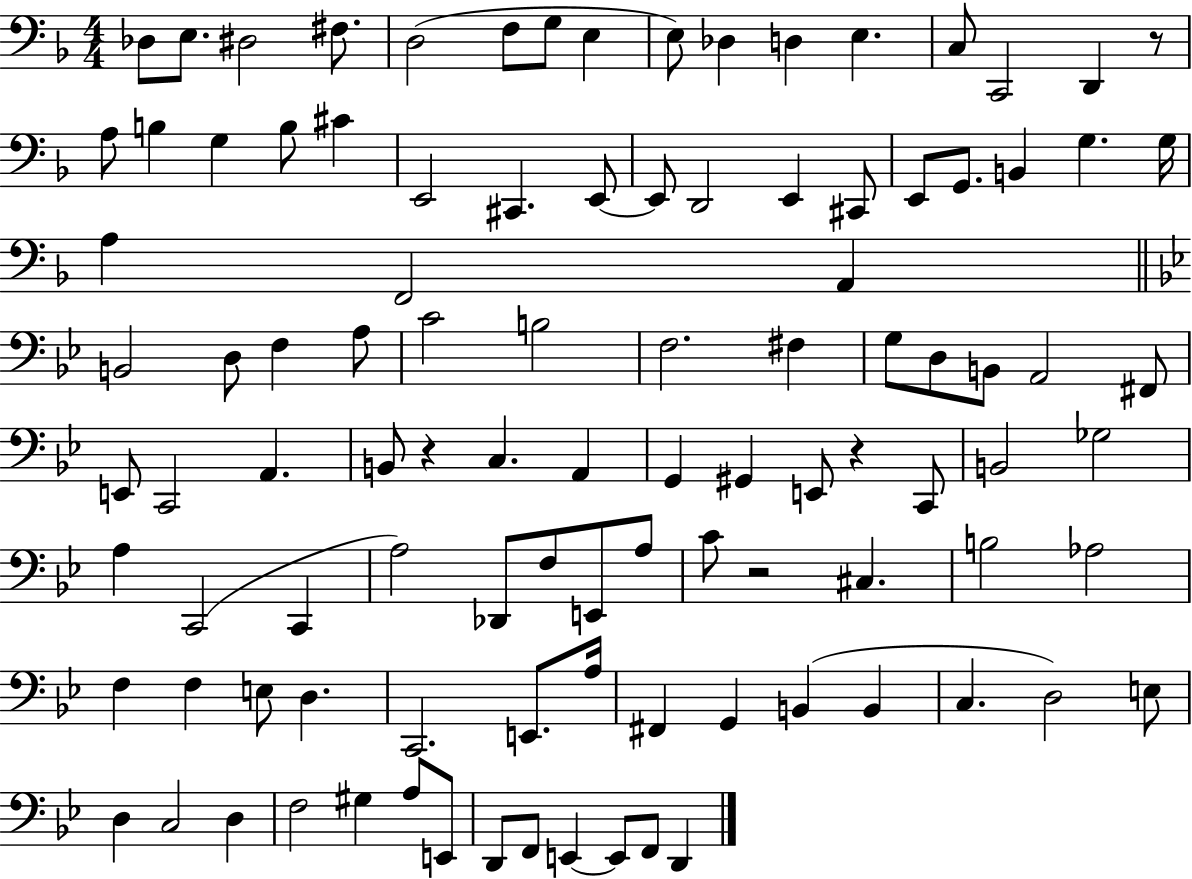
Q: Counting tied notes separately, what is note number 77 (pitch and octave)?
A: C2